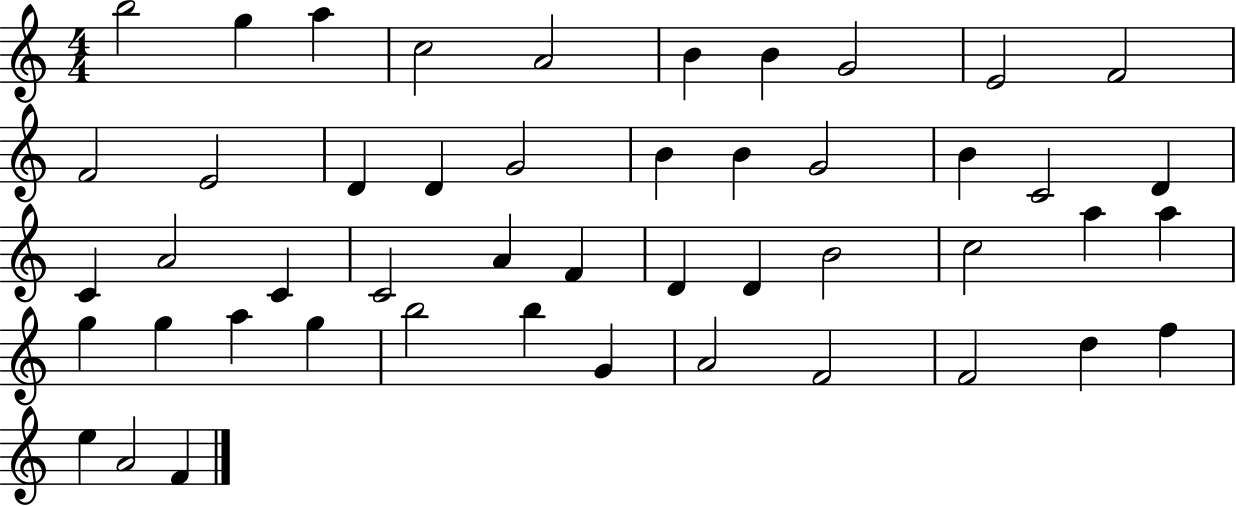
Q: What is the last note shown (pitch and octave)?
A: F4